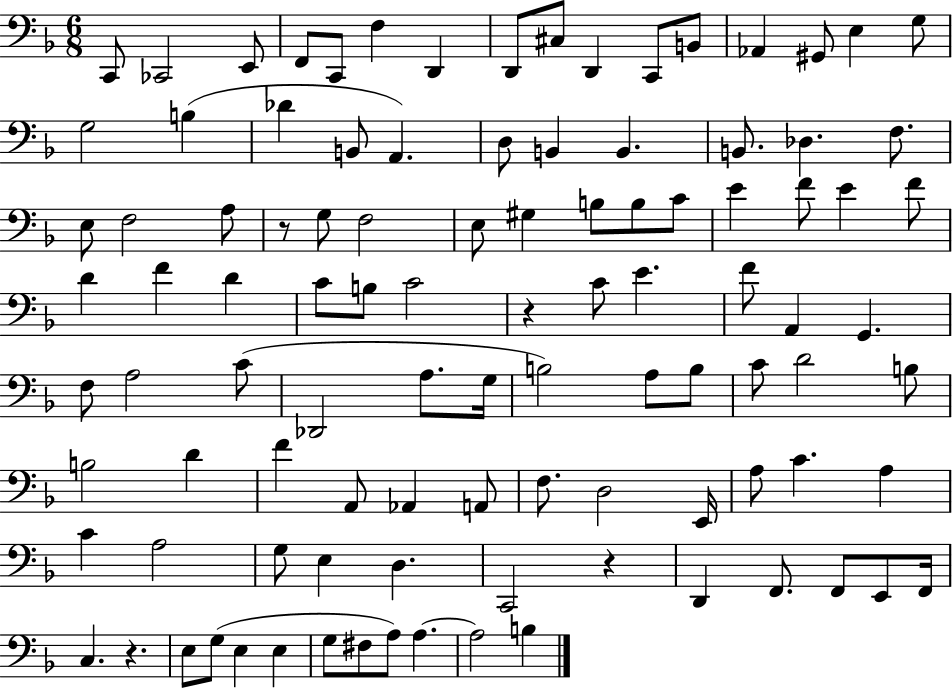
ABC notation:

X:1
T:
M:6/8
L:1/8
K:F clef=bass
C,, _C,,4 E,, | F,, C,, F,2 D,,2 | D,, ^C, D,,2 =C,, =B,, | _A,,2 ^G,, E,2 =G, |
G,4 (=B,2 | _D2 =B,, A,,3) | D, =B,,2 =B,,3 | =B,,3/2 _D,3 F,3/2 |
E, F,4 A, | z G, F,4 | E, ^G,2 =B, =B, C | E2 F E2 F |
D2 F2 D2 | C =B, C4 | z2 C E3 | F A,,2 G,,3 |
F, A,4 (C | _D,,4 A,3/2 G,/2 | =B,4) A, =B, | C D4 =B, |
=B,4 D2 | F2 A,, _A,,2 =A,, | F,3/2 D,4 E,,/2 | A, C3 A,2 |
C2 A,4 | G, E,2 D,3 | C,,4 z2 | D,,2 F,,3/2 F,, E,, F,,/2 |
C,3 z3 | E, (G, E,2 E,2 | G, ^F, A,) A,3- | A,4 =B,2 |]